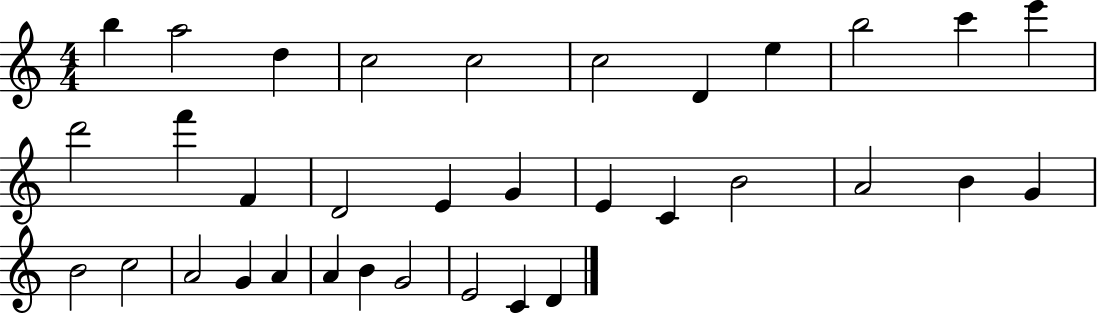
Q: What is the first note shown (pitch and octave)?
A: B5